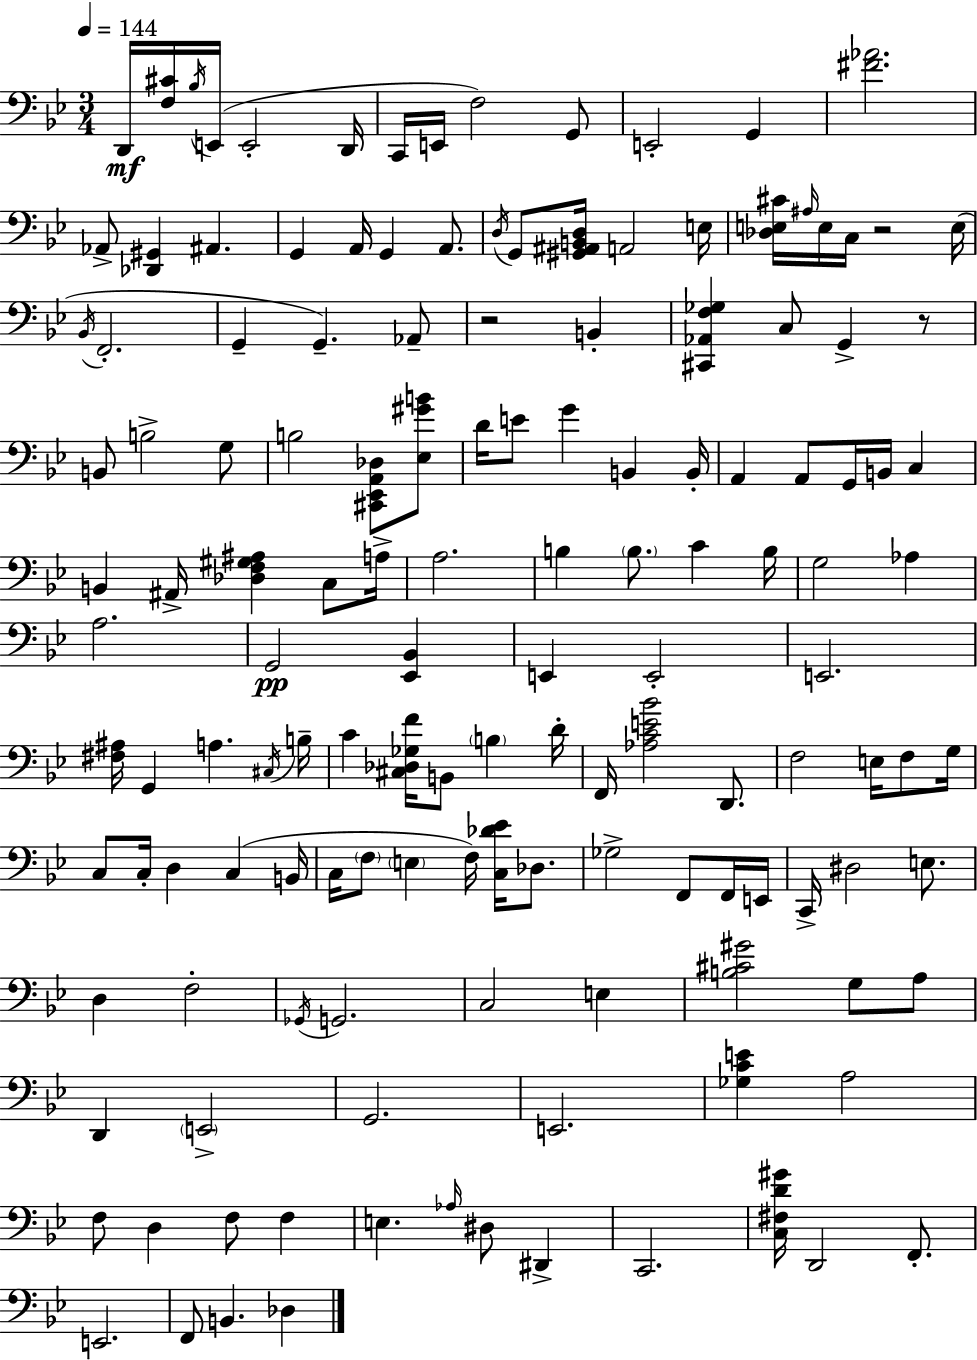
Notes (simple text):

D2/s [F3,C#4]/s {Bb3/s} E2/s E2/h D2/s C2/s E2/s F3/h G2/e E2/h G2/q [F#4,Ab4]/h. Ab2/e [Db2,G#2]/q A#2/q. G2/q A2/s G2/q A2/e. {D3/s} G2/e [G#2,A#2,B2,D3]/s A2/h E3/s [Db3,E3,C#4]/s {A#3/s} E3/s C3/s R/h E3/s {Bb2/s} F2/h. G2/q G2/q. Ab2/e R/h B2/q [C#2,Ab2,F3,Gb3]/q C3/e G2/q R/e B2/e B3/h G3/e B3/h [C#2,Eb2,A2,Db3]/e [Eb3,G#4,B4]/e D4/s E4/e G4/q B2/q B2/s A2/q A2/e G2/s B2/s C3/q B2/q A#2/s [Db3,F3,G#3,A#3]/q C3/e A3/s A3/h. B3/q B3/e. C4/q B3/s G3/h Ab3/q A3/h. G2/h [Eb2,Bb2]/q E2/q E2/h E2/h. [F#3,A#3]/s G2/q A3/q. {C#3/s} B3/s C4/q [C#3,Db3,Gb3,F4]/s B2/e B3/q D4/s F2/s [Ab3,C4,E4,Bb4]/h D2/e. F3/h E3/s F3/e G3/s C3/e C3/s D3/q C3/q B2/s C3/s F3/e E3/q F3/s [C3,Db4,Eb4]/s Db3/e. Gb3/h F2/e F2/s E2/s C2/s D#3/h E3/e. D3/q F3/h {Gb2/s} G2/h. C3/h E3/q [B3,C#4,G#4]/h G3/e A3/e D2/q E2/h G2/h. E2/h. [Gb3,C4,E4]/q A3/h F3/e D3/q F3/e F3/q E3/q. {Ab3/s} D#3/e D#2/q C2/h. [C3,F#3,D4,G#4]/s D2/h F2/e. E2/h. F2/e B2/q. Db3/q